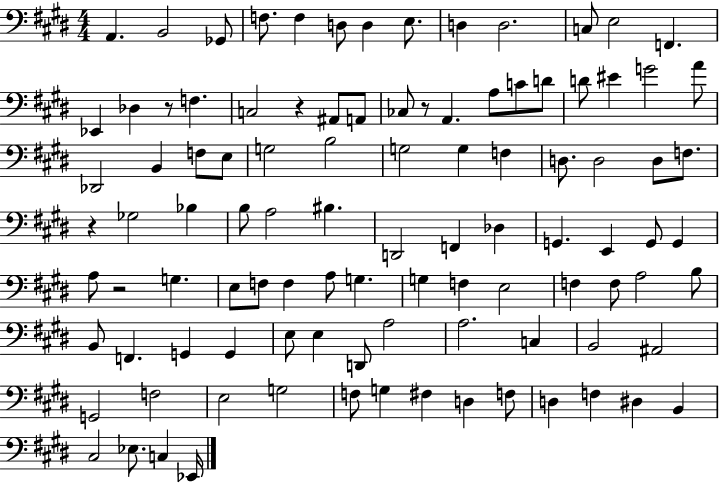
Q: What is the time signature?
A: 4/4